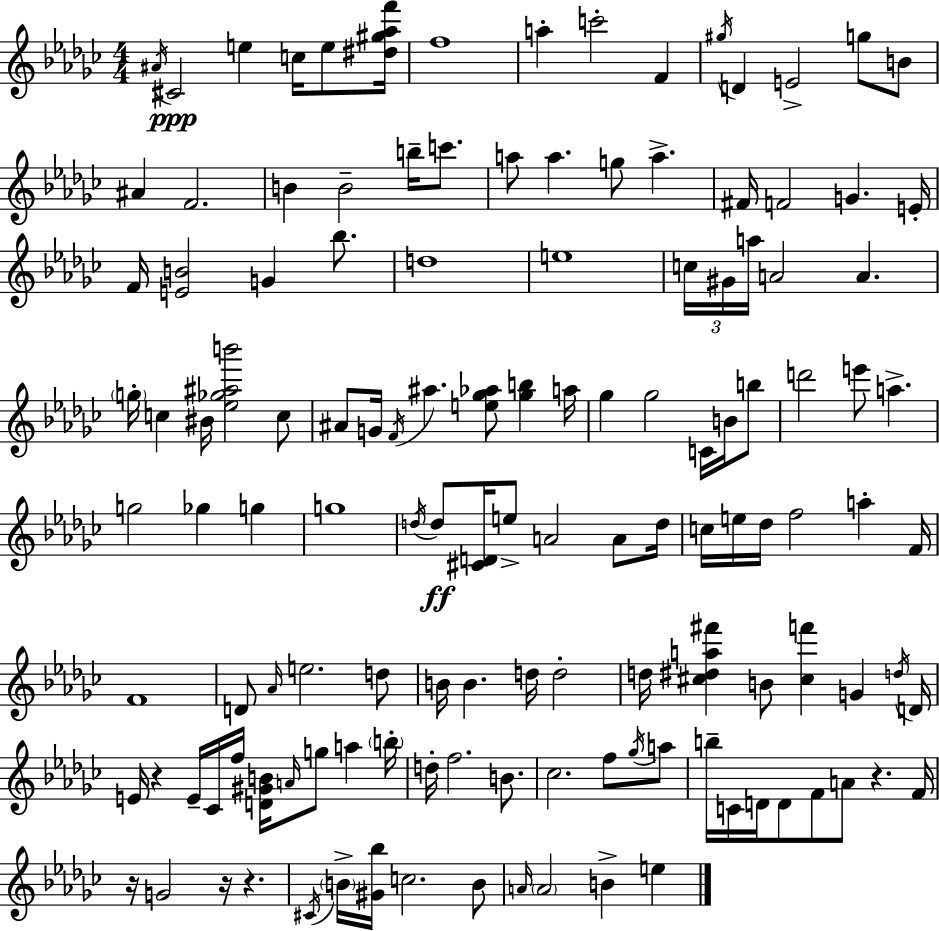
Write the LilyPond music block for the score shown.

{
  \clef treble
  \numericTimeSignature
  \time 4/4
  \key ees \minor
  \acciaccatura { ais'16 }\ppp cis'2 e''4 c''16 e''8 <dis'' gis'' aes'' f'''>16 | f''1 | a''4-. c'''2-. f'4 | \acciaccatura { gis''16 } d'4 e'2-> g''8 b'8 | \break ais'4 f'2. | b'4 b'2-- b''16-- c'''8. | a''8 a''4. g''8 a''4.-> | fis'16 f'2 g'4. e'16-. | \break f'16 <e' b'>2 g'4 bes''8. | d''1 | e''1 | \tuplet 3/2 { c''16 gis'16 a''16 } a'2 a'4. | \break \parenthesize g''16-. c''4 bis'16 <ees'' ges'' ais'' b'''>2 c''8 | ais'8 g'16 \acciaccatura { f'16 } ais''4. <e'' ges'' aes''>8 <ges'' b''>4 a''16 | ges''4 ges''2 c'16 b'16 b''8 | d'''2 e'''8 a''4.-> | \break g''2 ges''4 g''4 | g''1 | \acciaccatura { d''16 } d''8\ff <cis' d'>16 e''8-> a'2 a'8 d''16 | c''16 e''16 des''16 f''2 a''4-. f'16 | \break f'1 | d'8 \grace { aes'16 } e''2. d''8 | b'16 b'4. d''16 d''2-. | d''16 <cis'' dis'' a'' fis'''>4 b'8 <cis'' f'''>4 g'4 \acciaccatura { d''16 } d'16 | \break e'16 r4 e'16-- ces'16 f''16 <d' gis' b'>16 \grace { a'16 } g''8 a''4 \parenthesize b''16-. | d''16-. f''2. b'8. | ces''2. f''8 \acciaccatura { ges''16 } a''8 | b''16-- c'16 d'16 d'8 f'8 a'8 r4. f'16 | \break r16 g'2 r16 r4. | \acciaccatura { cis'16 } \parenthesize b'16-> <gis' bes''>16 c''2. b'8 | \grace { a'16 } \parenthesize a'2 b'4-> e''4 | \bar "|."
}